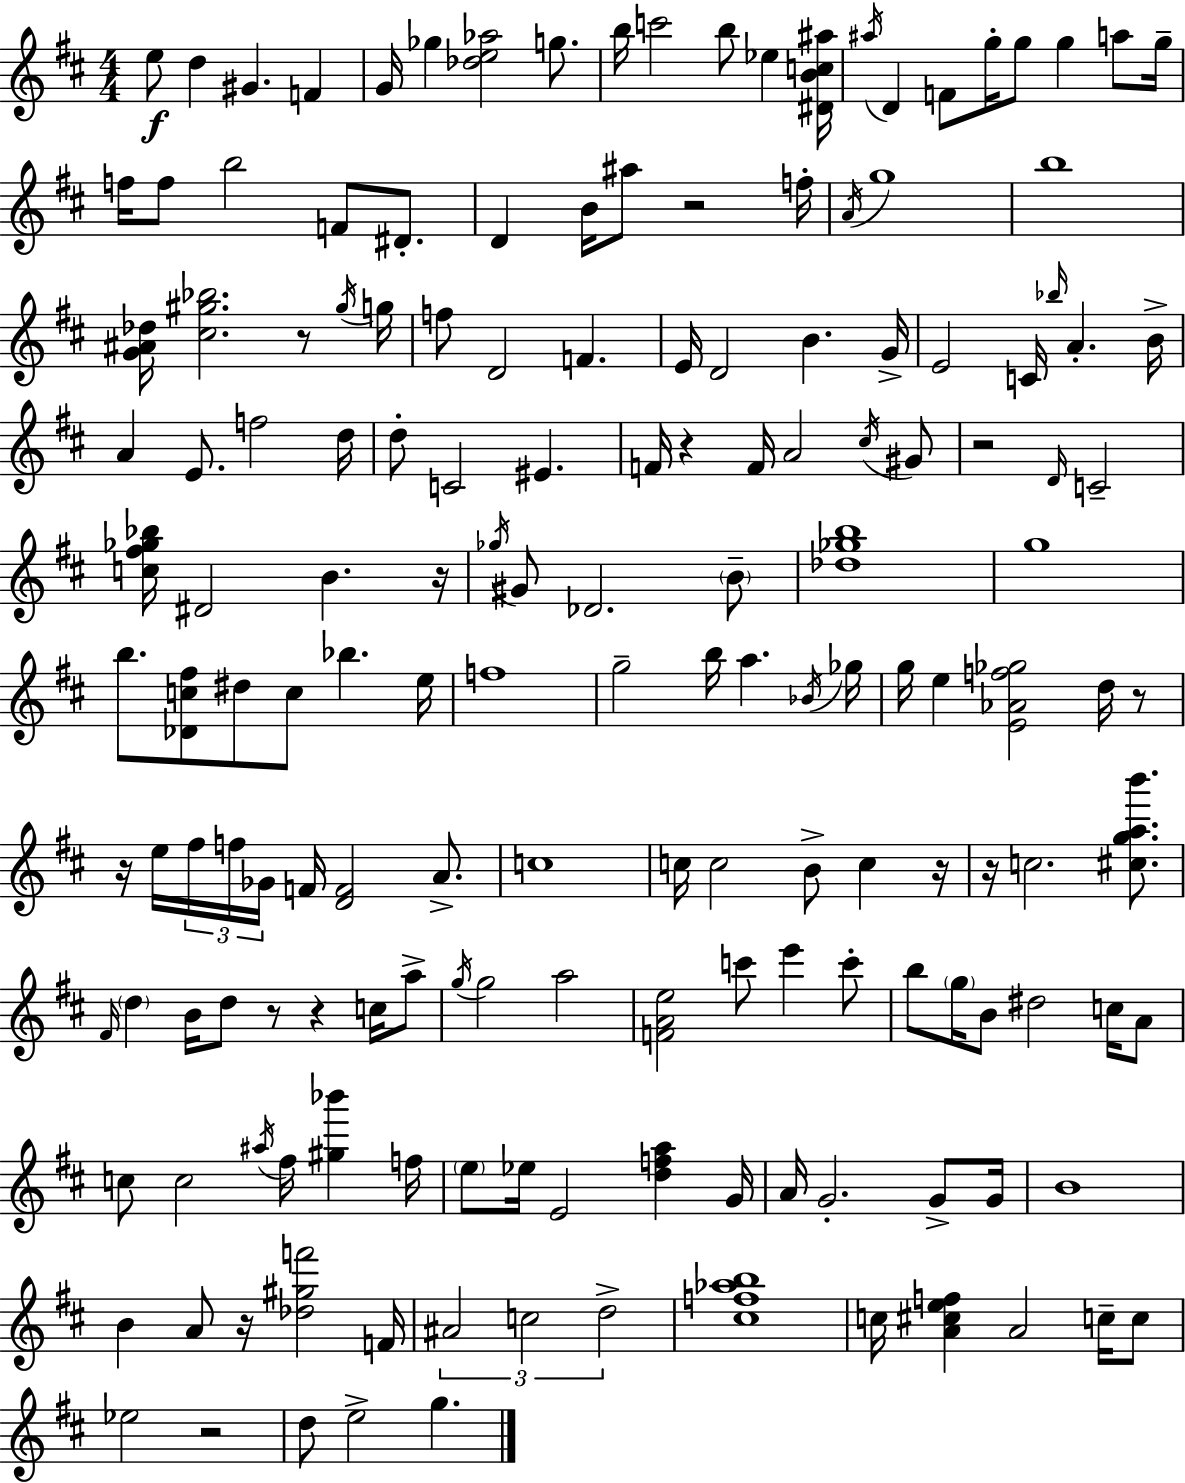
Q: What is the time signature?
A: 4/4